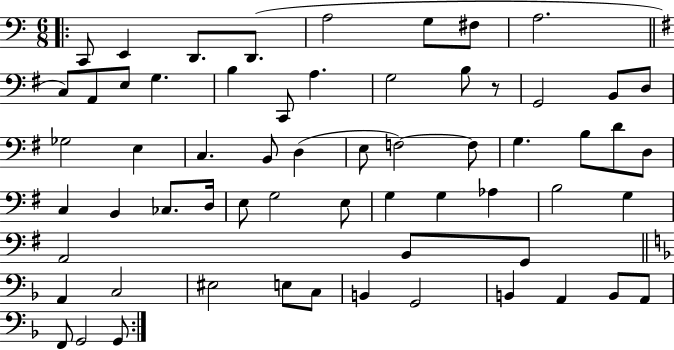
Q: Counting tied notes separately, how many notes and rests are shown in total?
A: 62